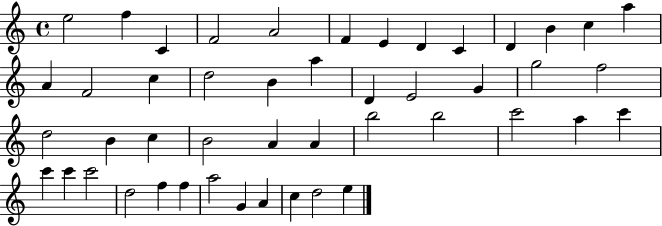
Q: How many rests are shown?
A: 0